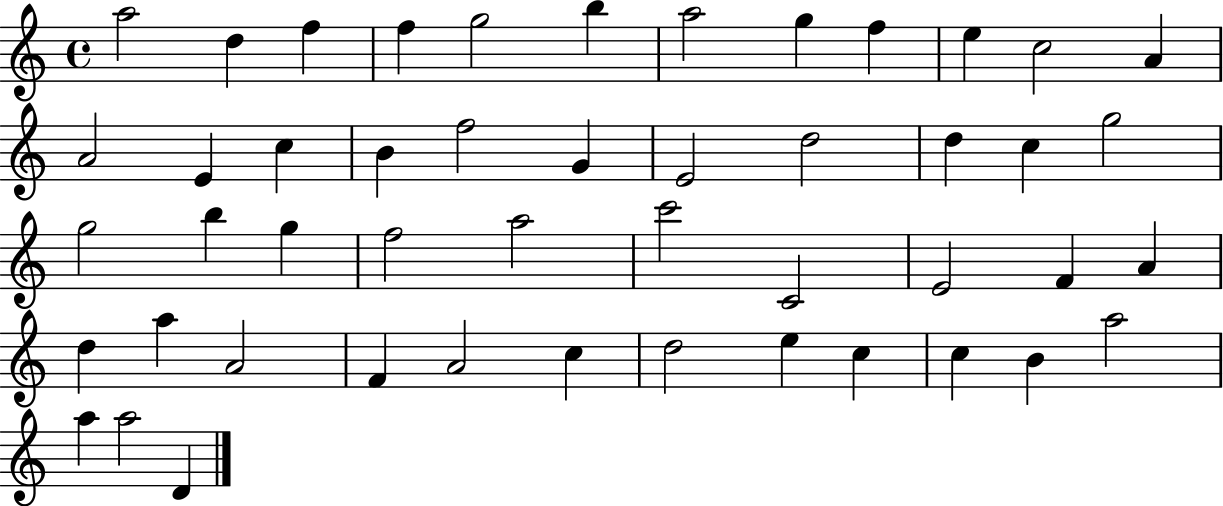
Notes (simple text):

A5/h D5/q F5/q F5/q G5/h B5/q A5/h G5/q F5/q E5/q C5/h A4/q A4/h E4/q C5/q B4/q F5/h G4/q E4/h D5/h D5/q C5/q G5/h G5/h B5/q G5/q F5/h A5/h C6/h C4/h E4/h F4/q A4/q D5/q A5/q A4/h F4/q A4/h C5/q D5/h E5/q C5/q C5/q B4/q A5/h A5/q A5/h D4/q